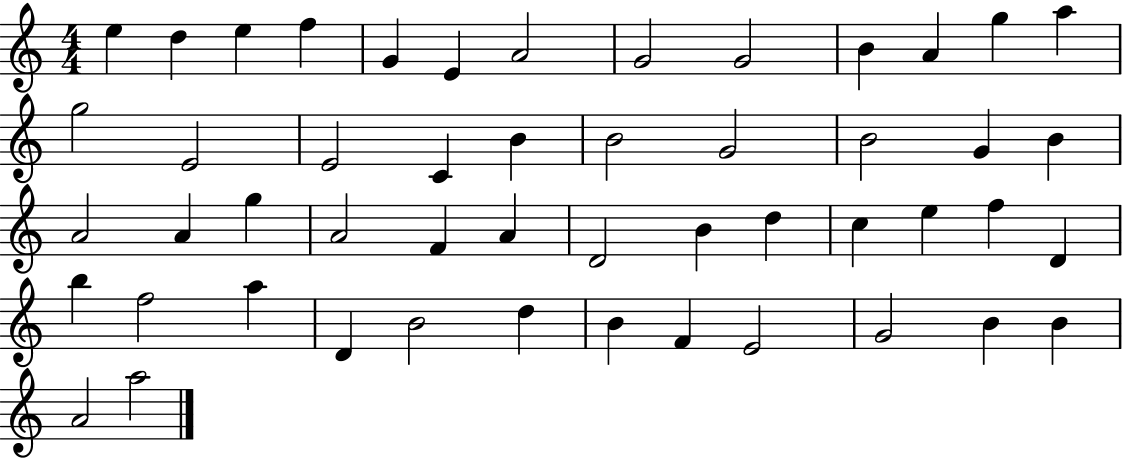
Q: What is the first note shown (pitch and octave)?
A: E5